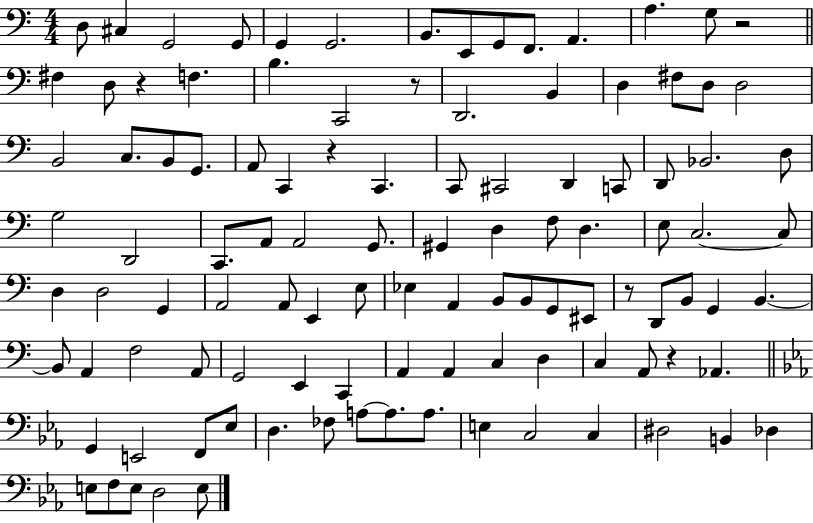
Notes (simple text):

D3/e C#3/q G2/h G2/e G2/q G2/h. B2/e. E2/e G2/e F2/e. A2/q. A3/q. G3/e R/h F#3/q D3/e R/q F3/q. B3/q. C2/h R/e D2/h. B2/q D3/q F#3/e D3/e D3/h B2/h C3/e. B2/e G2/e. A2/e C2/q R/q C2/q. C2/e C#2/h D2/q C2/e D2/e Bb2/h. D3/e G3/h D2/h C2/e. A2/e A2/h G2/e. G#2/q D3/q F3/e D3/q. E3/e C3/h. C3/e D3/q D3/h G2/q A2/h A2/e E2/q E3/e Eb3/q A2/q B2/e B2/e G2/e E#2/e R/e D2/e B2/e G2/q B2/q. B2/e A2/q F3/h A2/e G2/h E2/q C2/q A2/q A2/q C3/q D3/q C3/q A2/e R/q Ab2/q. G2/q E2/h F2/e Eb3/e D3/q. Fb3/e A3/e A3/e. A3/e. E3/q C3/h C3/q D#3/h B2/q Db3/q E3/e F3/e E3/e D3/h E3/e